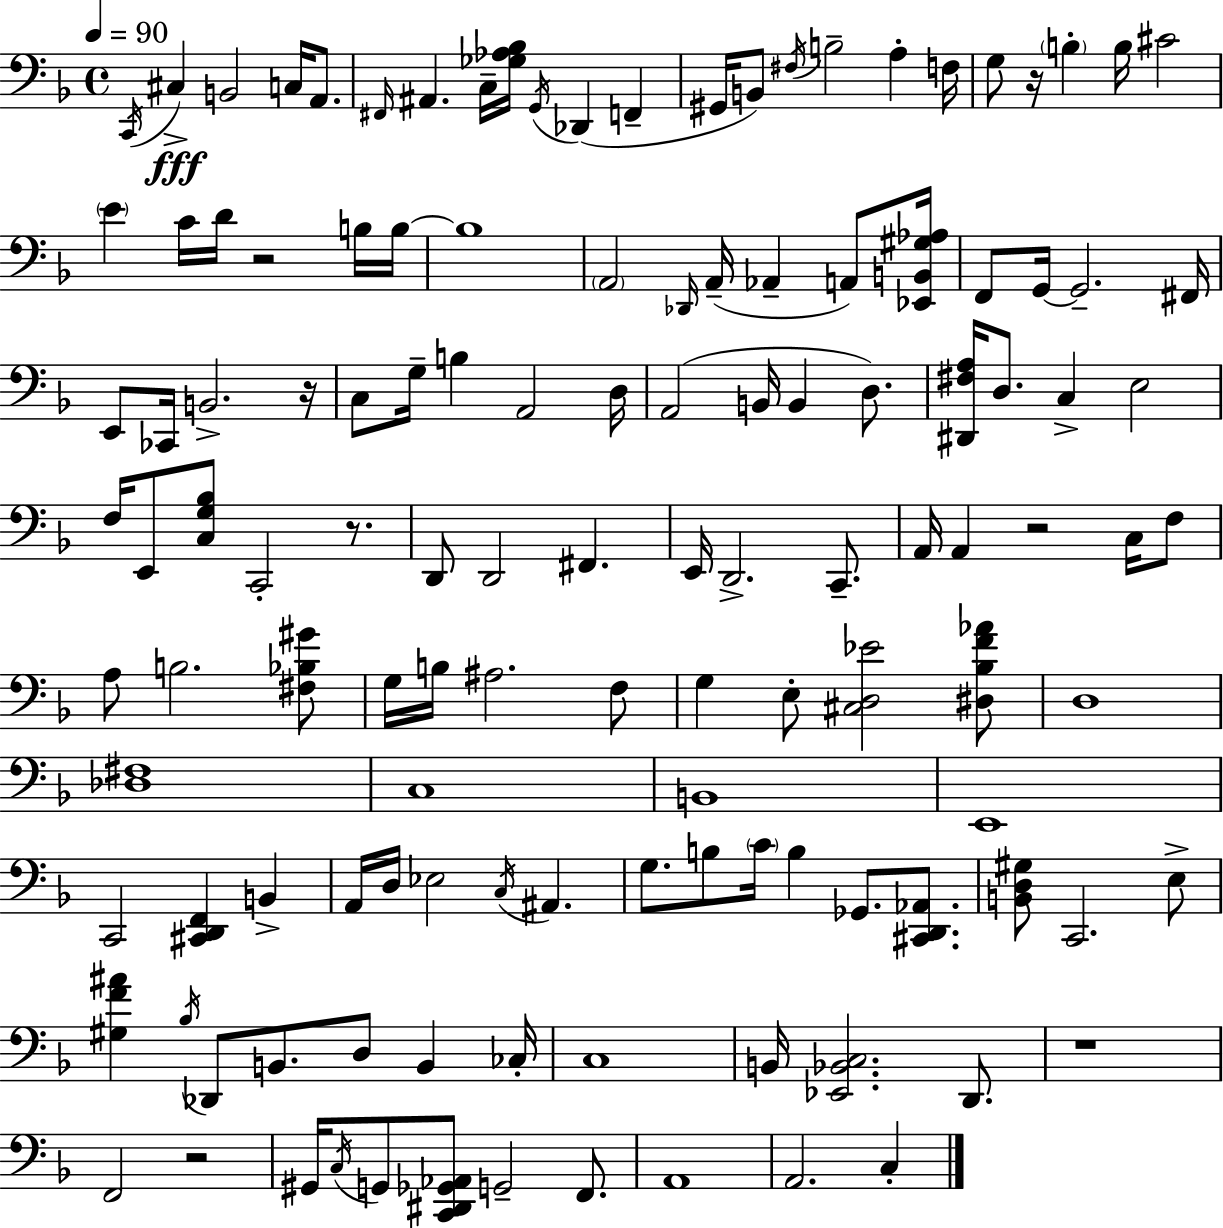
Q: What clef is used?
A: bass